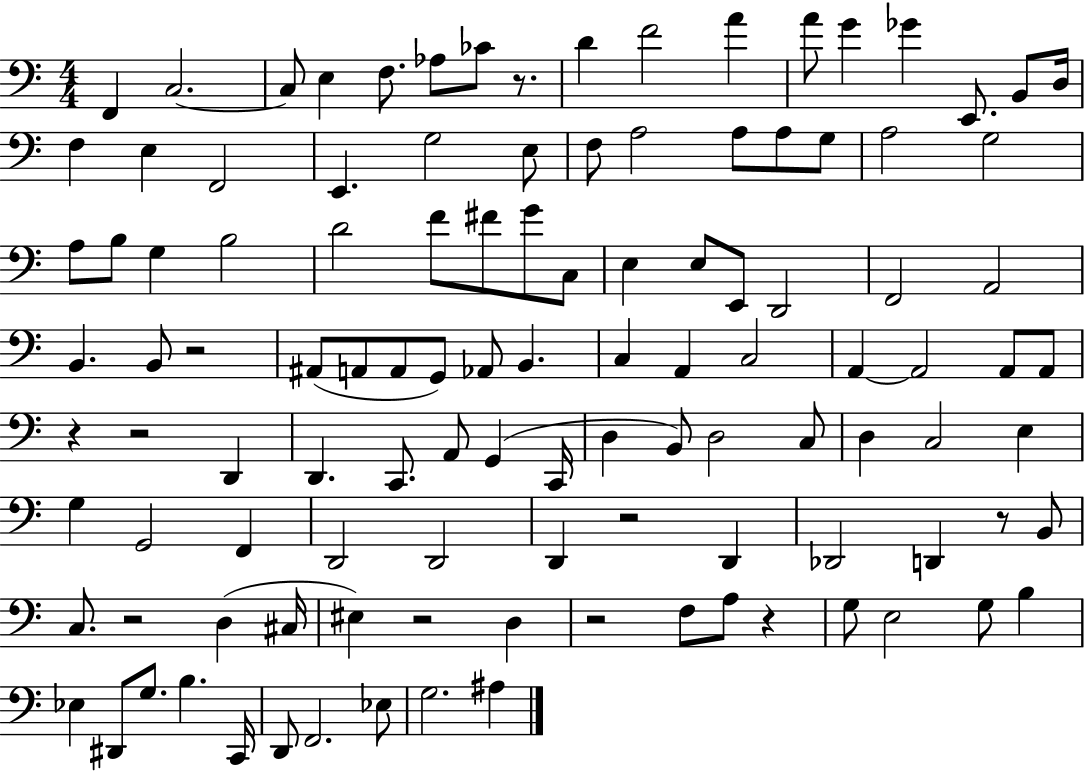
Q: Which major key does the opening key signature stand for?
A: C major